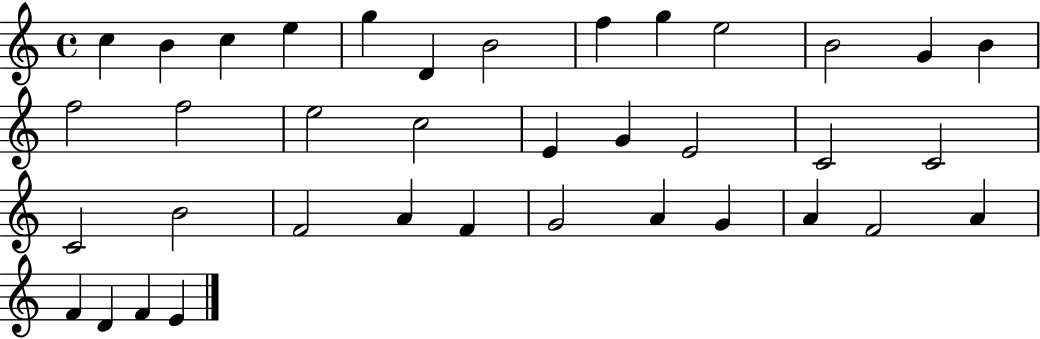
C5/q B4/q C5/q E5/q G5/q D4/q B4/h F5/q G5/q E5/h B4/h G4/q B4/q F5/h F5/h E5/h C5/h E4/q G4/q E4/h C4/h C4/h C4/h B4/h F4/h A4/q F4/q G4/h A4/q G4/q A4/q F4/h A4/q F4/q D4/q F4/q E4/q